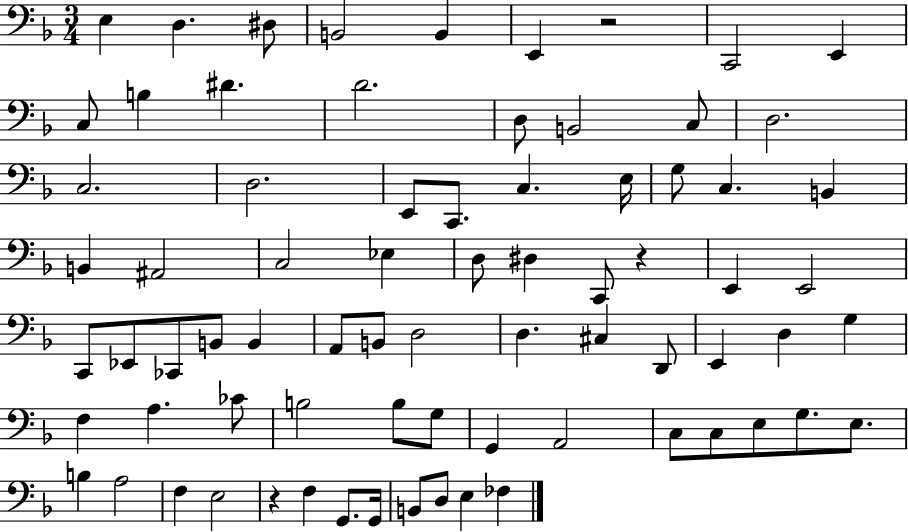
E3/q D3/q. D#3/e B2/h B2/q E2/q R/h C2/h E2/q C3/e B3/q D#4/q. D4/h. D3/e B2/h C3/e D3/h. C3/h. D3/h. E2/e C2/e. C3/q. E3/s G3/e C3/q. B2/q B2/q A#2/h C3/h Eb3/q D3/e D#3/q C2/e R/q E2/q E2/h C2/e Eb2/e Cb2/e B2/e B2/q A2/e B2/e D3/h D3/q. C#3/q D2/e E2/q D3/q G3/q F3/q A3/q. Cb4/e B3/h B3/e G3/e G2/q A2/h C3/e C3/e E3/e G3/e. E3/e. B3/q A3/h F3/q E3/h R/q F3/q G2/e. G2/s B2/e D3/e E3/q Fb3/q